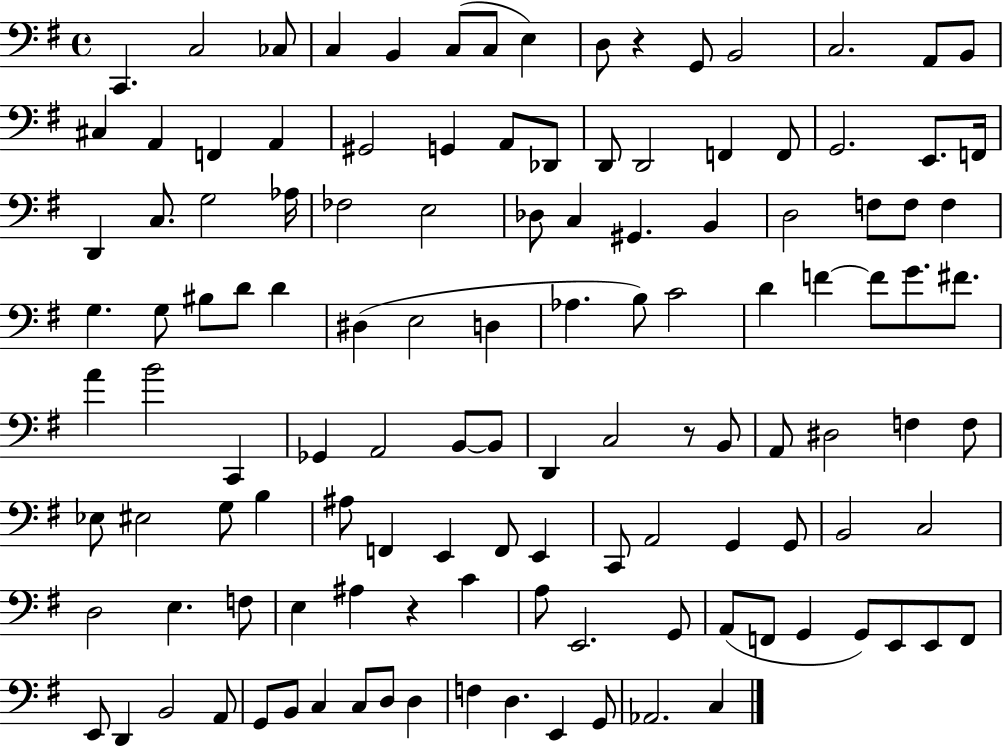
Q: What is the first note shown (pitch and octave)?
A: C2